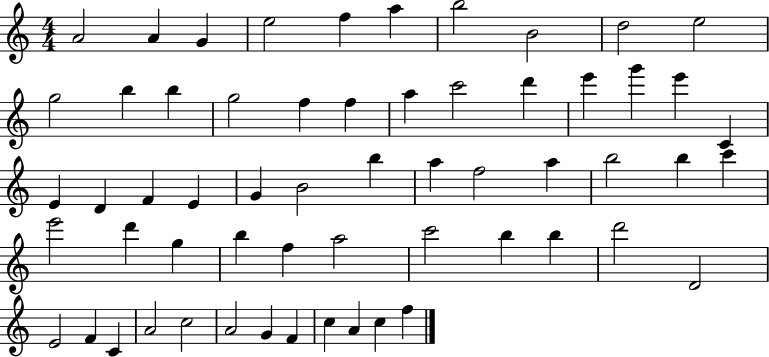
A4/h A4/q G4/q E5/h F5/q A5/q B5/h B4/h D5/h E5/h G5/h B5/q B5/q G5/h F5/q F5/q A5/q C6/h D6/q E6/q G6/q E6/q C4/q E4/q D4/q F4/q E4/q G4/q B4/h B5/q A5/q F5/h A5/q B5/h B5/q C6/q E6/h D6/q G5/q B5/q F5/q A5/h C6/h B5/q B5/q D6/h D4/h E4/h F4/q C4/q A4/h C5/h A4/h G4/q F4/q C5/q A4/q C5/q F5/q